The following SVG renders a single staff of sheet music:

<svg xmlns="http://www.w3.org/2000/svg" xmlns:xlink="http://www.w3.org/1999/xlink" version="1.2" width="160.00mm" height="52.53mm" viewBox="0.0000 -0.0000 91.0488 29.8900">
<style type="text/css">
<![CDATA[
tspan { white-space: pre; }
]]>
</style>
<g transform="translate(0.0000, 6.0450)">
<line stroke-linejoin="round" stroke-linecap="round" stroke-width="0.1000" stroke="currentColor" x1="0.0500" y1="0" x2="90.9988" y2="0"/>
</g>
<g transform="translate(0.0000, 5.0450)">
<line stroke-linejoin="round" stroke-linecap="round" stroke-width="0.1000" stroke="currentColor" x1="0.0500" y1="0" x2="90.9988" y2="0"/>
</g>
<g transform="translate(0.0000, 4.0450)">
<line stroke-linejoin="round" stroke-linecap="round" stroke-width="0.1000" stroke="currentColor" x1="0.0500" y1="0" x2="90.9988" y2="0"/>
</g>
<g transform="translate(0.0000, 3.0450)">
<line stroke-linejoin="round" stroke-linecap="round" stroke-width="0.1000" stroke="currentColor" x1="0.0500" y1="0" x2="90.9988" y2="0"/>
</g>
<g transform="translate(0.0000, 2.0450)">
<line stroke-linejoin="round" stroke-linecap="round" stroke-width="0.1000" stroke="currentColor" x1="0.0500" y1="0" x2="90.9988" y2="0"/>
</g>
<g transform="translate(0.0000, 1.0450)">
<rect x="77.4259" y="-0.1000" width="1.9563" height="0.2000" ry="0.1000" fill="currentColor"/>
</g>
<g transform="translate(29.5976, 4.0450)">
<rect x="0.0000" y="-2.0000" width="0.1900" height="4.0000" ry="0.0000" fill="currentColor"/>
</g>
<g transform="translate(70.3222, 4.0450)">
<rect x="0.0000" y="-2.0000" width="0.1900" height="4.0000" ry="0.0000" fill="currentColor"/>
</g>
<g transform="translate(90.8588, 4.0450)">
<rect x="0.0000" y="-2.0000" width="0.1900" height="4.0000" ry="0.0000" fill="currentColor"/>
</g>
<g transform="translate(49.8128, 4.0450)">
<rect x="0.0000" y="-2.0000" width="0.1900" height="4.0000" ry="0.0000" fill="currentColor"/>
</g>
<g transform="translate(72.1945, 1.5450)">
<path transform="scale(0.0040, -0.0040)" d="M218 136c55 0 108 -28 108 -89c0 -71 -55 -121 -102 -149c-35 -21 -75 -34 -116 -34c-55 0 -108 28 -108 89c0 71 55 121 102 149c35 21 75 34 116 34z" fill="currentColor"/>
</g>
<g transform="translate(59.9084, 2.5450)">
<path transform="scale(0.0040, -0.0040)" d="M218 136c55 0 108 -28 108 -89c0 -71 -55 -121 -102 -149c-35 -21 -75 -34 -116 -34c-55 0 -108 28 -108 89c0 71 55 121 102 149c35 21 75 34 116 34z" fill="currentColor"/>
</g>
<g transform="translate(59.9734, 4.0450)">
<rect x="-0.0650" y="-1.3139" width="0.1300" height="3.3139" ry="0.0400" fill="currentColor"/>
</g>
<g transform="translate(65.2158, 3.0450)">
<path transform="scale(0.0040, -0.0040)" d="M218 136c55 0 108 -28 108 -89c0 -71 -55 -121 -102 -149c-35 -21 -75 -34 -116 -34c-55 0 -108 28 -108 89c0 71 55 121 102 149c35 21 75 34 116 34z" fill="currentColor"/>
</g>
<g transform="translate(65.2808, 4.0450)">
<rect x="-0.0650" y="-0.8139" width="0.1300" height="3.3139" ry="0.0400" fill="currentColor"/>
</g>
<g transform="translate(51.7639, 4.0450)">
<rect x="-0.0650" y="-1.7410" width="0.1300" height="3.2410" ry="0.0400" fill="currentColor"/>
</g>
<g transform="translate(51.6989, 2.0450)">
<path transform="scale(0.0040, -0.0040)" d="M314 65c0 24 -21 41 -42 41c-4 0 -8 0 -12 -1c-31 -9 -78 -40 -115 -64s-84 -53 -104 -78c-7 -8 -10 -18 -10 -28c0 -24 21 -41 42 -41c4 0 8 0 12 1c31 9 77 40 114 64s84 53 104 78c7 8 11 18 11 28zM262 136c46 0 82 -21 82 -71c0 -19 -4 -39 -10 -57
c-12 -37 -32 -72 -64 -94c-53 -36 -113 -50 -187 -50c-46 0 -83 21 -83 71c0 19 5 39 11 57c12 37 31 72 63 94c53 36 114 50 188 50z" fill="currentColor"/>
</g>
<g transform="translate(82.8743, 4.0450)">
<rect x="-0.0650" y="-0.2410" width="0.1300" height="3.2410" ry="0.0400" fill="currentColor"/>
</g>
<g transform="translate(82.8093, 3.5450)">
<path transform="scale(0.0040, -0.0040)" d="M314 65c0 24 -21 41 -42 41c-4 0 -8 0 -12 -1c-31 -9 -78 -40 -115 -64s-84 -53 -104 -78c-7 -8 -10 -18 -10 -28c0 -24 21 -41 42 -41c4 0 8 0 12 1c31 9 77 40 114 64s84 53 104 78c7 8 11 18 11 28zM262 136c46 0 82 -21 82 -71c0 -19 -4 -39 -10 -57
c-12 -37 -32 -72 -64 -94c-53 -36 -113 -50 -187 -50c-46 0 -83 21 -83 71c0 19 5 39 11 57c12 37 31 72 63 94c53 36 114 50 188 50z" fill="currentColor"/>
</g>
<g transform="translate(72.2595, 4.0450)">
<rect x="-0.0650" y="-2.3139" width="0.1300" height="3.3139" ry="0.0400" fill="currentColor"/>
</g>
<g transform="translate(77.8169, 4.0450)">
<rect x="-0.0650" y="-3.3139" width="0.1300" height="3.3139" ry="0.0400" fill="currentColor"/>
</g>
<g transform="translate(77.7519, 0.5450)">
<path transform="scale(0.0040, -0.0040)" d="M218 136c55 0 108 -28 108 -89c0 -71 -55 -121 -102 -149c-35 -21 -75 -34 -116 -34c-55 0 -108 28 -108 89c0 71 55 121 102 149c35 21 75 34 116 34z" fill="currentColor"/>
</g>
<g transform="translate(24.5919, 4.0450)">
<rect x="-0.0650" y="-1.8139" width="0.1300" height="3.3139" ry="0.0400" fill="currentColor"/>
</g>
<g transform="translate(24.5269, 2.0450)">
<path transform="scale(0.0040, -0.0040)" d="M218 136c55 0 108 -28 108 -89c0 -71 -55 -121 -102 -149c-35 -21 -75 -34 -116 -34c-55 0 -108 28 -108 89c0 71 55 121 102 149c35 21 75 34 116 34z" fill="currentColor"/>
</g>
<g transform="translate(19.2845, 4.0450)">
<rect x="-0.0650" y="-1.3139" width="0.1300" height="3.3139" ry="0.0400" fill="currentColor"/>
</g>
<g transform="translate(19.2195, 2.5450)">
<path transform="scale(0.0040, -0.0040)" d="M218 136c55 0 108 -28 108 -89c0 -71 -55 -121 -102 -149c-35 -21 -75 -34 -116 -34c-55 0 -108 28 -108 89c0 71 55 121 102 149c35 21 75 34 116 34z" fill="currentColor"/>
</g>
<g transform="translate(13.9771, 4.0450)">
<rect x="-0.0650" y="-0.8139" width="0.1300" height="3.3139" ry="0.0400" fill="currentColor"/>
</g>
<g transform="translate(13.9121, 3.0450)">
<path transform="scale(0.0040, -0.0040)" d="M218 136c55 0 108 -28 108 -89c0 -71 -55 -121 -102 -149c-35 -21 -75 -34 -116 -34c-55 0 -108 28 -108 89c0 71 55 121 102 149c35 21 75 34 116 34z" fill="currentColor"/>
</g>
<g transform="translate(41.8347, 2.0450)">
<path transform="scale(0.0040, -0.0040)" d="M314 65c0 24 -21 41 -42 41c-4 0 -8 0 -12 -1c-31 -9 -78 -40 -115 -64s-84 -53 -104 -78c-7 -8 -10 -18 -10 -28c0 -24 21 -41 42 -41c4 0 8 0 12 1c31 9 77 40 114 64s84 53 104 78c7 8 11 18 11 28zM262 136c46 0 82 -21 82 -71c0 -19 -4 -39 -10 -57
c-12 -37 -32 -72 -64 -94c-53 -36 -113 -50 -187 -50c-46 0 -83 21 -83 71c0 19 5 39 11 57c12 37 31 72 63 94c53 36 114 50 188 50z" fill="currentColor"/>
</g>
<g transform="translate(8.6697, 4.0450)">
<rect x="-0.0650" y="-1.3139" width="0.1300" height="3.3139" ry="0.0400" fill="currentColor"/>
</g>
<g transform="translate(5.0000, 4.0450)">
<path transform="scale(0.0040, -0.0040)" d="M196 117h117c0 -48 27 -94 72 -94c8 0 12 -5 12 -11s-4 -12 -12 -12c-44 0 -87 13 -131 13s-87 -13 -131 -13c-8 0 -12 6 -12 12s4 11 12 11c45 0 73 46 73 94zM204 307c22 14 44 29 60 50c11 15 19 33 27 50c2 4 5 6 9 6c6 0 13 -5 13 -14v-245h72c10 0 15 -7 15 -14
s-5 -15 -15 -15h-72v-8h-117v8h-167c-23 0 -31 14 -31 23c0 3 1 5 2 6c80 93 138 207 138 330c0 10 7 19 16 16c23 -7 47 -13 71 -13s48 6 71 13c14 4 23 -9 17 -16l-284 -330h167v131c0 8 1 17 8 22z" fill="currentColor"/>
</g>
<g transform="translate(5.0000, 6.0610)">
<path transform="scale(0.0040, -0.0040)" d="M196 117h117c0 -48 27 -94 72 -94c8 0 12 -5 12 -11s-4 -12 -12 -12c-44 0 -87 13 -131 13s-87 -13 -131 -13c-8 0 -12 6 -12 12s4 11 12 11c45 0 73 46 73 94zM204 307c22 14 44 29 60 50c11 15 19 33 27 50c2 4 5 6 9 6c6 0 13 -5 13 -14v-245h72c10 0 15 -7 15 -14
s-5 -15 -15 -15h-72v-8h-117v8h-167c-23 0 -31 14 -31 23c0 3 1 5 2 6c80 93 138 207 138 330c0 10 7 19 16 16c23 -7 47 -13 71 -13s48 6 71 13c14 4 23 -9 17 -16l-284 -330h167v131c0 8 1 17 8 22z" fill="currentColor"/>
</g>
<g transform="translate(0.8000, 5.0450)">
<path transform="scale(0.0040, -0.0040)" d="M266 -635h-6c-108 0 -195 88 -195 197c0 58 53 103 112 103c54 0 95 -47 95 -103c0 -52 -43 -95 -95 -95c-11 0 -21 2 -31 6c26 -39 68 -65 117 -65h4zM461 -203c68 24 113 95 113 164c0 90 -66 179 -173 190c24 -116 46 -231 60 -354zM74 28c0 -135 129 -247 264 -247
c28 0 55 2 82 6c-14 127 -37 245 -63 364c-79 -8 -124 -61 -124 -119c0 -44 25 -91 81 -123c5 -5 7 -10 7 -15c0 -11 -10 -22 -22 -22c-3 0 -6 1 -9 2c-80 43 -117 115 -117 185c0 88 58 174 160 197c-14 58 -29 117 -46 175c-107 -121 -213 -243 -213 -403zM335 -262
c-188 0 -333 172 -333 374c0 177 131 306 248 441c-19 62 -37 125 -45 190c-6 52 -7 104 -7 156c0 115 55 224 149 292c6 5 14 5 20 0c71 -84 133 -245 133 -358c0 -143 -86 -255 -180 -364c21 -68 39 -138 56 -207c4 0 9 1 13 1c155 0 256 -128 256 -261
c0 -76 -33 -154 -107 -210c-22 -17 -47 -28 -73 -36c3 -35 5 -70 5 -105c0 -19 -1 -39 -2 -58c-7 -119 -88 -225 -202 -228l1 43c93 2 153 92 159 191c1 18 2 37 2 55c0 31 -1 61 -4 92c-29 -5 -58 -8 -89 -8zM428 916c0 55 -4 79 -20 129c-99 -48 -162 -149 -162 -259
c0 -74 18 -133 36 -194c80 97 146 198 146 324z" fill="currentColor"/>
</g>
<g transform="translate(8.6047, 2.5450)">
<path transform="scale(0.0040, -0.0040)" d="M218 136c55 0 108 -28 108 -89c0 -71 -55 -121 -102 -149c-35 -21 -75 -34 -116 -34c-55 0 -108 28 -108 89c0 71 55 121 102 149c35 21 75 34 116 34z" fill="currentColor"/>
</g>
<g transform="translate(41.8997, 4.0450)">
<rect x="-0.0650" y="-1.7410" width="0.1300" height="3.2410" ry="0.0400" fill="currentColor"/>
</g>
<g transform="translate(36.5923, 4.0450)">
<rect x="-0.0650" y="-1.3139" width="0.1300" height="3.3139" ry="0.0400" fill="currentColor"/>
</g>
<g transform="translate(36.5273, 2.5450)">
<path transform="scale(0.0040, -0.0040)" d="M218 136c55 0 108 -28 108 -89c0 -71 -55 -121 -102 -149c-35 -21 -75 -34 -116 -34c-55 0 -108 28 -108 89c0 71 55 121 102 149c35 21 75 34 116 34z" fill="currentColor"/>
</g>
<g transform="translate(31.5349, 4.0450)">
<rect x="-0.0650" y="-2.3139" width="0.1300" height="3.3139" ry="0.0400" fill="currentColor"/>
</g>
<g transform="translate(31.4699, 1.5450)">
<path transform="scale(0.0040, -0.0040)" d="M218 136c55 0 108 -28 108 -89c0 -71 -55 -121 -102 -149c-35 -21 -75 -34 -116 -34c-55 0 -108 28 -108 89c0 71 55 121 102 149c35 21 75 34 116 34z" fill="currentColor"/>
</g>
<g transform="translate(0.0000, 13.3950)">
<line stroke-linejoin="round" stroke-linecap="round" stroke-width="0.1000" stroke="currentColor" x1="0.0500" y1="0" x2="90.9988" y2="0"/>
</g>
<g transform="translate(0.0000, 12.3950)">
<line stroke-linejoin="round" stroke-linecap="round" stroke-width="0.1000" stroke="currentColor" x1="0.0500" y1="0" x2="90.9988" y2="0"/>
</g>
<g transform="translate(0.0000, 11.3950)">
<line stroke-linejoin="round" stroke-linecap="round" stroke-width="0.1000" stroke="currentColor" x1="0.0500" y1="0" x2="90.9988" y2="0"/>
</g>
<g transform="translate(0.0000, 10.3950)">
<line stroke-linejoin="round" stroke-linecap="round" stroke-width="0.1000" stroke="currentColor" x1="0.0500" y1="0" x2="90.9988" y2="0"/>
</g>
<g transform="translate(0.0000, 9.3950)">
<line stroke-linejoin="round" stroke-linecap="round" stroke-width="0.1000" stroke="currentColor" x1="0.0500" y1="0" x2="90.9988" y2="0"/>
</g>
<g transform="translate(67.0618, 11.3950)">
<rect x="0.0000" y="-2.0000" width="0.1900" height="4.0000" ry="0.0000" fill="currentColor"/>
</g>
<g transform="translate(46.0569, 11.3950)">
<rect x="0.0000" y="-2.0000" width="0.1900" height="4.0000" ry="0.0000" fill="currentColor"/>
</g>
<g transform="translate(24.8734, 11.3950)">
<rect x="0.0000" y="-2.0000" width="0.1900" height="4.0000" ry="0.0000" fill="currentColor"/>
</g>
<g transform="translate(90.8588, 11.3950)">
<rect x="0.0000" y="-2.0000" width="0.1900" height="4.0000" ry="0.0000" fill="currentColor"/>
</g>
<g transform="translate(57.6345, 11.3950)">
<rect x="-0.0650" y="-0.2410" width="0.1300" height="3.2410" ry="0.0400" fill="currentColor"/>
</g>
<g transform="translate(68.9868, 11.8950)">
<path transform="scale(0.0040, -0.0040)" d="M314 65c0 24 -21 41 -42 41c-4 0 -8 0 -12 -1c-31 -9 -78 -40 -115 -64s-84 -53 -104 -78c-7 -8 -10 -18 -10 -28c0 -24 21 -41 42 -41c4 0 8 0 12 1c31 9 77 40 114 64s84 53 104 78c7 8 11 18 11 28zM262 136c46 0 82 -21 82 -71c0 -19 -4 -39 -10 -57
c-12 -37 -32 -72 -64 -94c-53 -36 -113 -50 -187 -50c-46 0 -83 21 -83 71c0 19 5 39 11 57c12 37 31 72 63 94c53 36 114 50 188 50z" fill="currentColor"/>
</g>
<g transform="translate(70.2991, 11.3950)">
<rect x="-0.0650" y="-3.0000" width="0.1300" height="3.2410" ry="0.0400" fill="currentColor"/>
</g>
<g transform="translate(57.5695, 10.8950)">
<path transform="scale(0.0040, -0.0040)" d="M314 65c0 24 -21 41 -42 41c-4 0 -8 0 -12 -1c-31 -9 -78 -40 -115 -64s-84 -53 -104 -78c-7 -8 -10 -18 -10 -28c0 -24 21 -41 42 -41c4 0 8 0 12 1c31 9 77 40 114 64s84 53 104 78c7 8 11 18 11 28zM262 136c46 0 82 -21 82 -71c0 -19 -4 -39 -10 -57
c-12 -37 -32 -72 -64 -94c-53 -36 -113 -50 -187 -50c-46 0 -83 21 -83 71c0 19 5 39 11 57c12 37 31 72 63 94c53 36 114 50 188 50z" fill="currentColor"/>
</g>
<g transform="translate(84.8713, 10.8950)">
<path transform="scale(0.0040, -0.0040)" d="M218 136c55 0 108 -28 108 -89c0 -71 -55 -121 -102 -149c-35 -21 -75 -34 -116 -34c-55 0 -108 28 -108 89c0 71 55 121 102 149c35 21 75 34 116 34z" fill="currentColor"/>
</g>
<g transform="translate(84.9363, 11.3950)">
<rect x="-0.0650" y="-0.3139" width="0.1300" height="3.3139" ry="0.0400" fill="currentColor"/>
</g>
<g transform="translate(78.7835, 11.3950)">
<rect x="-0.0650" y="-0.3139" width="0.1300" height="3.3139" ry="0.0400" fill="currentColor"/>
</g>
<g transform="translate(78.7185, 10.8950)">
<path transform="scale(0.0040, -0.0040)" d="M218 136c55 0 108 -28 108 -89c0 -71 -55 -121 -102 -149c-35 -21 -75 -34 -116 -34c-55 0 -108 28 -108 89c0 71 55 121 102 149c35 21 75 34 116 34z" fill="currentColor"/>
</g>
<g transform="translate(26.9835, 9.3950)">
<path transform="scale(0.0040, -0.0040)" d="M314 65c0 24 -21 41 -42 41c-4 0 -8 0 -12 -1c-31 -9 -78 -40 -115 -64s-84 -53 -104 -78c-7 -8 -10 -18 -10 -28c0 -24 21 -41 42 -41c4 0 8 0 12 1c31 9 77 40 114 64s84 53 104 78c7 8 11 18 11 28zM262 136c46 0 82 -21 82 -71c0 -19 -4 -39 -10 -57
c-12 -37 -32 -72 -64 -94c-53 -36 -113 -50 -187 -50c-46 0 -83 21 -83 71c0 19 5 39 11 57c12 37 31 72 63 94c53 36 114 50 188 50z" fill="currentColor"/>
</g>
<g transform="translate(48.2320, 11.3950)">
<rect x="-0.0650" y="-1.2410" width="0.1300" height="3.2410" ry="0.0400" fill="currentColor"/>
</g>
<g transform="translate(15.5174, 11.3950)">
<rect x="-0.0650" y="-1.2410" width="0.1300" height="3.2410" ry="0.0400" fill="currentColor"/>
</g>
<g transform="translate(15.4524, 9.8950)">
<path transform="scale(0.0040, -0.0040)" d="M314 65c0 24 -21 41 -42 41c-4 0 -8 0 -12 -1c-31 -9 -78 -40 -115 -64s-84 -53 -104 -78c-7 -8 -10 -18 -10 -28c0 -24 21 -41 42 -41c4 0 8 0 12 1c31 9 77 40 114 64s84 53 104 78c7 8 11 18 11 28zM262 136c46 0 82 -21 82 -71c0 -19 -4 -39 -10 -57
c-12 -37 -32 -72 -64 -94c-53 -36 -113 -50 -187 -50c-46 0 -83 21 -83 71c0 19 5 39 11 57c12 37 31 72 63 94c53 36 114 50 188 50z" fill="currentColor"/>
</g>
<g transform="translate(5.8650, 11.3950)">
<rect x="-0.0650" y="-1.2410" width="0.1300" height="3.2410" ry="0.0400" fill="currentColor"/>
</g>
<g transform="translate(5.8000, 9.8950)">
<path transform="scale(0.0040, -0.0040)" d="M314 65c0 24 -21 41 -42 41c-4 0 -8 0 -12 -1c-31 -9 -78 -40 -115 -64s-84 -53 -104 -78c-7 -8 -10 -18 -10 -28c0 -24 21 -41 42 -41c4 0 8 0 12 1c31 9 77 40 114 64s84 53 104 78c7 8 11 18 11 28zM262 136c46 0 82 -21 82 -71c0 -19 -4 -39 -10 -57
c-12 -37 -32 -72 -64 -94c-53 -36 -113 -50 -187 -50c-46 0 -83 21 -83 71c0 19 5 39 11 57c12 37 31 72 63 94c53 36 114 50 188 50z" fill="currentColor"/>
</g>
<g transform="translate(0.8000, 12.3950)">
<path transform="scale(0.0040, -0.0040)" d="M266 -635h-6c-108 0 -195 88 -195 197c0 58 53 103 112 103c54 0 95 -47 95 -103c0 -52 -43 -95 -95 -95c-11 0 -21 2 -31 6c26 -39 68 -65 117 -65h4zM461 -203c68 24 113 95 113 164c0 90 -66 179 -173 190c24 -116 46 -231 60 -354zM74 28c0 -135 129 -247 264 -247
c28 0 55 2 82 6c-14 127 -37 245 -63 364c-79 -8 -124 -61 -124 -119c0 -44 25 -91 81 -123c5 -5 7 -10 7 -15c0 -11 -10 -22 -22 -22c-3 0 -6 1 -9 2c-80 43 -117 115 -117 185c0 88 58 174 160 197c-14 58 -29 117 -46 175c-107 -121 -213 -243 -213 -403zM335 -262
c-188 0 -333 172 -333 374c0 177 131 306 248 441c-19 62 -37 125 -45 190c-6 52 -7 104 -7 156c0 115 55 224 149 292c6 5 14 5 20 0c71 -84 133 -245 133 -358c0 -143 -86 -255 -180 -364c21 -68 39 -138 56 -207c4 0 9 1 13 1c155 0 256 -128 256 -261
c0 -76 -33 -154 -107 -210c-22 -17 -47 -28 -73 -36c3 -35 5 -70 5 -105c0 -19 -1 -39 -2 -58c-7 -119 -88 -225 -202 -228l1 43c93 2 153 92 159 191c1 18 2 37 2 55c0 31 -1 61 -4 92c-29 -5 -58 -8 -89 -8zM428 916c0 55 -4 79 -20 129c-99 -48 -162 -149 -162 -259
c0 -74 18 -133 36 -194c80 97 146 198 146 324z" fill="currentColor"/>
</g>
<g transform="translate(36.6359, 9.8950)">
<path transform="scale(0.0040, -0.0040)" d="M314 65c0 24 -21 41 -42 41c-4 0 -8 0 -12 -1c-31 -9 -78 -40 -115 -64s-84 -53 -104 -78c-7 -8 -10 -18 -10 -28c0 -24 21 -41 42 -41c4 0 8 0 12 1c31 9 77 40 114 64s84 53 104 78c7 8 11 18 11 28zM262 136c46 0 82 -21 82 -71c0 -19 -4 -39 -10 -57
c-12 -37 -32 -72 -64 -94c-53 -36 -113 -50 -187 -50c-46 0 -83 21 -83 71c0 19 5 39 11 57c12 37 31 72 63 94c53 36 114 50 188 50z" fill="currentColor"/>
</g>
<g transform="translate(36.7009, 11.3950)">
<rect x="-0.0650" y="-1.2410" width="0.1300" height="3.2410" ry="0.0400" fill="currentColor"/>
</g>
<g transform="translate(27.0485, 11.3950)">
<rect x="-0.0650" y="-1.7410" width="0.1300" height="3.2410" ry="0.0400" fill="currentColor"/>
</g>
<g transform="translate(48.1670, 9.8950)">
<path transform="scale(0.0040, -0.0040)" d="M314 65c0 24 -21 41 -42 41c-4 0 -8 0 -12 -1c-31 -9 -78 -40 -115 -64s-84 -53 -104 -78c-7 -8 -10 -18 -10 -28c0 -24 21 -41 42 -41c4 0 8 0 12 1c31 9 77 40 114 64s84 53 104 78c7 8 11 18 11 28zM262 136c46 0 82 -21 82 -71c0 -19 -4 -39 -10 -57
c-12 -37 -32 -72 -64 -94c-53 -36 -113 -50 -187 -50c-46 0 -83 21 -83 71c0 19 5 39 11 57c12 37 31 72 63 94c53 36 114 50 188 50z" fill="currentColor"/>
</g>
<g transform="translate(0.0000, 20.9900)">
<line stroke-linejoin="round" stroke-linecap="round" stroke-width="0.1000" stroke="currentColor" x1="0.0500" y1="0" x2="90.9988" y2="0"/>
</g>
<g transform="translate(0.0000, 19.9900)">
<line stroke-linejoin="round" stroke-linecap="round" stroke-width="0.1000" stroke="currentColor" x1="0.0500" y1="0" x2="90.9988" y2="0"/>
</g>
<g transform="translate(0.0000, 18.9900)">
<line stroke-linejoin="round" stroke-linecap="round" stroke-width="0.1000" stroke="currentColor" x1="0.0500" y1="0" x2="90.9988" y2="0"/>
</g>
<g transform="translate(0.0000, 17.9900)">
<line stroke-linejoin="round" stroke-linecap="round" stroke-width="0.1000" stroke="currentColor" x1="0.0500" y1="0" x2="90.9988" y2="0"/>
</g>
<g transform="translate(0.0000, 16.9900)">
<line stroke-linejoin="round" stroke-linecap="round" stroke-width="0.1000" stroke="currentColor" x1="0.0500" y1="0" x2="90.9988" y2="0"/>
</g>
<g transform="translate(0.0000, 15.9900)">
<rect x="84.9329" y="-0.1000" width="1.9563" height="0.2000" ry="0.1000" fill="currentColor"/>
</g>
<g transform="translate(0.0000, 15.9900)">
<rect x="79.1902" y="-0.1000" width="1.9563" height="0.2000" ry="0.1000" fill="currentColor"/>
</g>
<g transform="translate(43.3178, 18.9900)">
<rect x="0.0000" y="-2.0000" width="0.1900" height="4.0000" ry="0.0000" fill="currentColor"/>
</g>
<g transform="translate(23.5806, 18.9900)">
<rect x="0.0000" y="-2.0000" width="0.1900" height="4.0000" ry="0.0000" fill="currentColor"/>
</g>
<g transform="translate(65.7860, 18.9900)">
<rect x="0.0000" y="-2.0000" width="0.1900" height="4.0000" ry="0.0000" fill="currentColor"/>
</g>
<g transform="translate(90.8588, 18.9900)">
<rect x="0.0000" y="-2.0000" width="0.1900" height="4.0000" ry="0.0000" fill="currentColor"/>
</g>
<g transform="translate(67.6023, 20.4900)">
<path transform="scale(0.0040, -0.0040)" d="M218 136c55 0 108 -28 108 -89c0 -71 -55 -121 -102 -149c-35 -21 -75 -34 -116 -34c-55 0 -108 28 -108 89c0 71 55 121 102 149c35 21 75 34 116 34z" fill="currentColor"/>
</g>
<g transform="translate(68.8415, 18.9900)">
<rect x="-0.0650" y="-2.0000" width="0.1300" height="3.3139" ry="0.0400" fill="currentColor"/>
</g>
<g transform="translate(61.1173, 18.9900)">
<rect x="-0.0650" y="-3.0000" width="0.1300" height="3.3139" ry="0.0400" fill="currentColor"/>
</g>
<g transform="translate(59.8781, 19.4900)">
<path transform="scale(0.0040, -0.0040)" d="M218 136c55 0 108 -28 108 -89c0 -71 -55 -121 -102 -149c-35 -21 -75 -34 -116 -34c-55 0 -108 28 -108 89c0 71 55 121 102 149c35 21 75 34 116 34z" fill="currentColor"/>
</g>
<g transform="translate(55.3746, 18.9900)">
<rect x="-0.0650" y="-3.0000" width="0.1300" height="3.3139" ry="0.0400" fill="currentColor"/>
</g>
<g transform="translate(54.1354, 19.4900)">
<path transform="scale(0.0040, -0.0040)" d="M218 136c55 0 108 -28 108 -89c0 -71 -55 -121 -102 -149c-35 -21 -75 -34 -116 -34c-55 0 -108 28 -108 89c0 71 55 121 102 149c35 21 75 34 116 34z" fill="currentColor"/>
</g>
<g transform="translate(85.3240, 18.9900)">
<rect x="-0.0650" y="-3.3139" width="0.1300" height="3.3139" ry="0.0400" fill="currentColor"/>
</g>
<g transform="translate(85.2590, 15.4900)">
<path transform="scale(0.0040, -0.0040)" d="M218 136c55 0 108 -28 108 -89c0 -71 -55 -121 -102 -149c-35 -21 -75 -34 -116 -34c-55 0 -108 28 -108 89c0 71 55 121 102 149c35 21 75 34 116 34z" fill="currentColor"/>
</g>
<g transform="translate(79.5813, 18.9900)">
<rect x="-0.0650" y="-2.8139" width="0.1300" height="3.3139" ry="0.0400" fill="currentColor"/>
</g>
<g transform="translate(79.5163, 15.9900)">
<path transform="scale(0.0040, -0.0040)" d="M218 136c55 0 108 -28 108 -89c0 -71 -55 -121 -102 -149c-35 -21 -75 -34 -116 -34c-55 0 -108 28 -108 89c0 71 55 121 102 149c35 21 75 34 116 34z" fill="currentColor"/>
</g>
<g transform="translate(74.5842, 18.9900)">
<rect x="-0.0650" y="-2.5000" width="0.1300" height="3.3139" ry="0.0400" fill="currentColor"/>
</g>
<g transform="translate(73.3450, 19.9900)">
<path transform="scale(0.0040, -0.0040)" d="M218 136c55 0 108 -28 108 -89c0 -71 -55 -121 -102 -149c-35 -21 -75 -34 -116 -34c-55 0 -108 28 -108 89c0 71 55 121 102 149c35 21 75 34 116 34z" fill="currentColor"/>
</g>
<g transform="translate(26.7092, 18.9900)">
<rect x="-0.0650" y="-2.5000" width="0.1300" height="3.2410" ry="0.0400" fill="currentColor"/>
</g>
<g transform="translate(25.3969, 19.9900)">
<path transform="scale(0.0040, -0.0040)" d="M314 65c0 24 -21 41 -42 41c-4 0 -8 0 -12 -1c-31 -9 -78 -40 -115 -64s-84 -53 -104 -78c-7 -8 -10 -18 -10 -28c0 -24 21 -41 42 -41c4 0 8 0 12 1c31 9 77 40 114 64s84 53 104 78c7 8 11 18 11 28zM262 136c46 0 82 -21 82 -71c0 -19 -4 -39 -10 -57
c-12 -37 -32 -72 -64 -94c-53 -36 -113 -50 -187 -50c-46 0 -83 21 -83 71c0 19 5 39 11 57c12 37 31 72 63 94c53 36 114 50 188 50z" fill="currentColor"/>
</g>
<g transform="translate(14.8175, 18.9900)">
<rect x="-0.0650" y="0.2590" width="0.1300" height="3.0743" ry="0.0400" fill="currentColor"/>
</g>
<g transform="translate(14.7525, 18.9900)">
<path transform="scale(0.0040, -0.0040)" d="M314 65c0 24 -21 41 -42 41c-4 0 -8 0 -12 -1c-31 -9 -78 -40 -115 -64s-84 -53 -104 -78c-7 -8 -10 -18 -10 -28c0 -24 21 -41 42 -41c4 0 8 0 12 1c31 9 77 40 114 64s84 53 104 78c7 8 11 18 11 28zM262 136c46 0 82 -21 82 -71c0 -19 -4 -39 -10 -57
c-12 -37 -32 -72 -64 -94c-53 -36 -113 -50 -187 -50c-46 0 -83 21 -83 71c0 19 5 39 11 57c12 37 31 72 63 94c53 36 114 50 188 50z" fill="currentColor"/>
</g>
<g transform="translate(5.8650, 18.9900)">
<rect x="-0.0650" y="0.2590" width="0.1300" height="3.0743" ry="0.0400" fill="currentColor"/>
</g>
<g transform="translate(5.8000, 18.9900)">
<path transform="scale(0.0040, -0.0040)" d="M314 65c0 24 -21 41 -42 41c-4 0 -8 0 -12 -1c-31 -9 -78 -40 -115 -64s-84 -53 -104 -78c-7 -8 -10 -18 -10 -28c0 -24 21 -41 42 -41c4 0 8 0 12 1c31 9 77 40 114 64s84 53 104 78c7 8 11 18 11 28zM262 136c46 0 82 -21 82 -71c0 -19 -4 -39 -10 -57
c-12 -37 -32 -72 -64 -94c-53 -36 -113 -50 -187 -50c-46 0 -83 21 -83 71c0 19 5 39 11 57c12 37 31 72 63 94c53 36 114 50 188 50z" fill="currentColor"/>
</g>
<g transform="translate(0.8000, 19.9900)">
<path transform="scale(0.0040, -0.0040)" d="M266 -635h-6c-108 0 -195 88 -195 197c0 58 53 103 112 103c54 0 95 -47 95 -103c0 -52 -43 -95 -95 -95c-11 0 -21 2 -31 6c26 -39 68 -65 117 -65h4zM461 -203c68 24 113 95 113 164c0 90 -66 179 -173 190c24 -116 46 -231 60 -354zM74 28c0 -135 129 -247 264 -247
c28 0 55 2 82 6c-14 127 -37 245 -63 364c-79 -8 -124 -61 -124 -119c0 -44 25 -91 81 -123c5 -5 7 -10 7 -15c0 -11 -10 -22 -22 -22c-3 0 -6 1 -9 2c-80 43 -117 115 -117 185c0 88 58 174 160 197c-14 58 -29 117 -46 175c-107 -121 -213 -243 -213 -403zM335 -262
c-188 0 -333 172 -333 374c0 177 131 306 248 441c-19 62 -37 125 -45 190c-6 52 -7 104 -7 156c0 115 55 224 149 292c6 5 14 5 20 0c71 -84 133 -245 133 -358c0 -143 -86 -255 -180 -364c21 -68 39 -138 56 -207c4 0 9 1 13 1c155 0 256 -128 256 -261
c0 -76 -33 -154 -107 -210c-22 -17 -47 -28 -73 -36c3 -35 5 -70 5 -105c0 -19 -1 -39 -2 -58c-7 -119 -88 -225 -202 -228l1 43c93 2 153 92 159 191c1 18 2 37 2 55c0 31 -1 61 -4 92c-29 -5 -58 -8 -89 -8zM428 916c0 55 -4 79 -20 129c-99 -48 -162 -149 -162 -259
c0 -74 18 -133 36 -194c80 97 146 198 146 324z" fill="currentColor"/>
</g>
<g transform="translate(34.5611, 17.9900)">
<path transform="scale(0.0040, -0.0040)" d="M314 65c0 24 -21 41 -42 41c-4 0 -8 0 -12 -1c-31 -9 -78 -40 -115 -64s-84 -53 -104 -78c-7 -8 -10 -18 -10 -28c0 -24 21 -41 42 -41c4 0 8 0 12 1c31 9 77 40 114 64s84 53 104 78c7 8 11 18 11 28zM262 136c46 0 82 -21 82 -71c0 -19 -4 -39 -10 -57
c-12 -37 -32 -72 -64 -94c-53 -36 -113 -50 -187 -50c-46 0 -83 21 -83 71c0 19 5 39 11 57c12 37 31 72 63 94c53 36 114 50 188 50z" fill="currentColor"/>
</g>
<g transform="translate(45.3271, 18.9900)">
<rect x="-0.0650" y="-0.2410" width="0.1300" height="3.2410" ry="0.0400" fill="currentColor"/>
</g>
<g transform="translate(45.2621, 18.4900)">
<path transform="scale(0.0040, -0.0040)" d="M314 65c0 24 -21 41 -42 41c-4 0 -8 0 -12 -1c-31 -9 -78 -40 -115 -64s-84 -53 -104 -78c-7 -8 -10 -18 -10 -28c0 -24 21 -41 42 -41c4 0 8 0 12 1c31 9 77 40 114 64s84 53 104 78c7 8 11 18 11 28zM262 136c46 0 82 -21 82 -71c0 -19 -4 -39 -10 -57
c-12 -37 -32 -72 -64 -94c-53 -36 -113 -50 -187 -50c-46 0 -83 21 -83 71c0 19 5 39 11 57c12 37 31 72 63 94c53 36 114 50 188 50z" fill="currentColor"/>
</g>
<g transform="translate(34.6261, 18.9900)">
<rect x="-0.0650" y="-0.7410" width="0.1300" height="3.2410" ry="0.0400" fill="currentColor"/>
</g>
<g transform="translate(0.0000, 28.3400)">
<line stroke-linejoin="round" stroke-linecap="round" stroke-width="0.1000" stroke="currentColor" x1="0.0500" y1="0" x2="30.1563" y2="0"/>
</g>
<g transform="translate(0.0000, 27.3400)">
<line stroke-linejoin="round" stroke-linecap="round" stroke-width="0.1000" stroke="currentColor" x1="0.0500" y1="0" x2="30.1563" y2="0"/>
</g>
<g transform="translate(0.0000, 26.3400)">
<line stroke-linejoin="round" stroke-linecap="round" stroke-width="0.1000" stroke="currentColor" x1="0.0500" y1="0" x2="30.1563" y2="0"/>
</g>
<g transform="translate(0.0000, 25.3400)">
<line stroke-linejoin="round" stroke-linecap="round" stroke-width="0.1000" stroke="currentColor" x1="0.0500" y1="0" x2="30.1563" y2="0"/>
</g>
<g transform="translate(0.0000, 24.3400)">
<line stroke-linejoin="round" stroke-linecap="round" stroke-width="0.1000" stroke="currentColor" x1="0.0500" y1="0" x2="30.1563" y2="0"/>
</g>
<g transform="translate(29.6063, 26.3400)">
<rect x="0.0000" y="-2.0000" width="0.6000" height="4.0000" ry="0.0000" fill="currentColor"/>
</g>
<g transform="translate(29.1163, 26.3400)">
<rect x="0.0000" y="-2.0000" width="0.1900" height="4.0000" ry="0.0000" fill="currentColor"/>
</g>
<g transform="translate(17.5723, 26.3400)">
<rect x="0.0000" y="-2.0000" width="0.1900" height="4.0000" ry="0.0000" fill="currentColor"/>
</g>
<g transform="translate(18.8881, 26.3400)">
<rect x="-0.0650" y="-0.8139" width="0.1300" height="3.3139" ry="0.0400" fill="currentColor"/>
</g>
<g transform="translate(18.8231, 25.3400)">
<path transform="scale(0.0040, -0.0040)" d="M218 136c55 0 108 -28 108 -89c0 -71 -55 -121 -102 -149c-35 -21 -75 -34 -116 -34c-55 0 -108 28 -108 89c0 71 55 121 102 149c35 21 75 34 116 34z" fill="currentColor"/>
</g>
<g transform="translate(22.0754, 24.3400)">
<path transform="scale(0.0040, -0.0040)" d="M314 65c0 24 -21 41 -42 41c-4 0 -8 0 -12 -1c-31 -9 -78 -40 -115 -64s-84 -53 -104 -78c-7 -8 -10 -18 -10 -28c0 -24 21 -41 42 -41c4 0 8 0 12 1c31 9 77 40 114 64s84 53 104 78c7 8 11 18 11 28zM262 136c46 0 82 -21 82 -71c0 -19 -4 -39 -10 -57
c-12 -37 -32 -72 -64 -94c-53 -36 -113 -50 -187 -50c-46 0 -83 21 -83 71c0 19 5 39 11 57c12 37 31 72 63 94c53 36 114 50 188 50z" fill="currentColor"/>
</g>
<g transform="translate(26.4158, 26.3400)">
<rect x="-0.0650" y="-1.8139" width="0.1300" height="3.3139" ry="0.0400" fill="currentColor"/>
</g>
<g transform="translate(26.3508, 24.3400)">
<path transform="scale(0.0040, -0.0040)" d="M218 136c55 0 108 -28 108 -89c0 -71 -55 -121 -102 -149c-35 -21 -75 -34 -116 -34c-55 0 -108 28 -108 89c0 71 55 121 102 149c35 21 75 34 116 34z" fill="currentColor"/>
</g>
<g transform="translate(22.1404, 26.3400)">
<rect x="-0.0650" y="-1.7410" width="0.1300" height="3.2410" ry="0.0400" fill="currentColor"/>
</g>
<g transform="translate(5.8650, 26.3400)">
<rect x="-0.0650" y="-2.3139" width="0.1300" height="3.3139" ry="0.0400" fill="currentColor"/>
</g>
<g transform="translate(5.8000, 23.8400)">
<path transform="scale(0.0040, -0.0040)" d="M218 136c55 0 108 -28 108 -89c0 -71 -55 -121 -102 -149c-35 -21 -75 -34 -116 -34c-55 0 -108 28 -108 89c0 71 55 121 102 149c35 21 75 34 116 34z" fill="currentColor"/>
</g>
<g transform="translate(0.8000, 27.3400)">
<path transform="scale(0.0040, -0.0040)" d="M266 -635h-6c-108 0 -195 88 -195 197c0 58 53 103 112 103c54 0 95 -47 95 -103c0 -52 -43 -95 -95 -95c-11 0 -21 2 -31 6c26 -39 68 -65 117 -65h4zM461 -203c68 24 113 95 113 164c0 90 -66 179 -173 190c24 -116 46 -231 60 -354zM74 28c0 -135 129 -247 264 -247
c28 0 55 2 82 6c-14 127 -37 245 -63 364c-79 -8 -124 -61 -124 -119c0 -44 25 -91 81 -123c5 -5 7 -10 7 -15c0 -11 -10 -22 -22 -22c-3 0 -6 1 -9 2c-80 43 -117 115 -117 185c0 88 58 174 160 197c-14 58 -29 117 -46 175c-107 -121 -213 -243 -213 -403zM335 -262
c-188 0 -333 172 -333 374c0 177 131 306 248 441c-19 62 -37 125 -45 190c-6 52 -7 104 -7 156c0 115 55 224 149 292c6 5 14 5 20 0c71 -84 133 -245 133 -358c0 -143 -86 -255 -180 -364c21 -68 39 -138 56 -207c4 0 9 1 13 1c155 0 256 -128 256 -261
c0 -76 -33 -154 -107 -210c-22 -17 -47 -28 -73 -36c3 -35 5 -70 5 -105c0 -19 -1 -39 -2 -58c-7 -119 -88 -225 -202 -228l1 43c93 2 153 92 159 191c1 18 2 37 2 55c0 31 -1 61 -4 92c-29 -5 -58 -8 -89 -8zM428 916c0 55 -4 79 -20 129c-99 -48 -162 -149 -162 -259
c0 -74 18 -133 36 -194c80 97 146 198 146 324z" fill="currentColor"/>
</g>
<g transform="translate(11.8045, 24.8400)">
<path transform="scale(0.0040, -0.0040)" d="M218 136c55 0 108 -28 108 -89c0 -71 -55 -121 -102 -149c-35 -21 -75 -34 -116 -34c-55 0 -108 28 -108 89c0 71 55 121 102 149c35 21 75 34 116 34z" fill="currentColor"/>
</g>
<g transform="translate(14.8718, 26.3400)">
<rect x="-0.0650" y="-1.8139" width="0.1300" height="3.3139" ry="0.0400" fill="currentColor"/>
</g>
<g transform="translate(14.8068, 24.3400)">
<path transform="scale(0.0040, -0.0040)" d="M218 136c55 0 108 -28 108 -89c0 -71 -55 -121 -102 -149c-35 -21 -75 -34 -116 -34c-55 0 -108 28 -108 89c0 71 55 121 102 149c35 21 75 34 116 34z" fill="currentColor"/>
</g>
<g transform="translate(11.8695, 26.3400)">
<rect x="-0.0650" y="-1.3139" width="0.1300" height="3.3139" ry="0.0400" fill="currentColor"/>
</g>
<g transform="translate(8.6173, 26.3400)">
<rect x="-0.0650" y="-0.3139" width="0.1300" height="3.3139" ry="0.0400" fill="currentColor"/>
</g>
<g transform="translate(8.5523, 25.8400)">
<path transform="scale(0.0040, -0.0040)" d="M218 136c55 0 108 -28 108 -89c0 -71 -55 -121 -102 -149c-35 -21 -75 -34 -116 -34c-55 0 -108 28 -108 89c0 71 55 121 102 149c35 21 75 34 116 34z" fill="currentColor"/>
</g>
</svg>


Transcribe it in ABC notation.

X:1
T:
M:4/4
L:1/8
K:C
e2 d2 e2 f2 | g2 e2 f4 | f4 e2 d2 | g2 b2 c4 |
e4 e4 | f4 e4 | e4 c4 | A4 c2 c2 |
B4 B4 | G4 d4 | c4 A2 A2 | F2 G2 a2 b2 |
g2 c2 e2 f2 | d2 f4 f2 |]